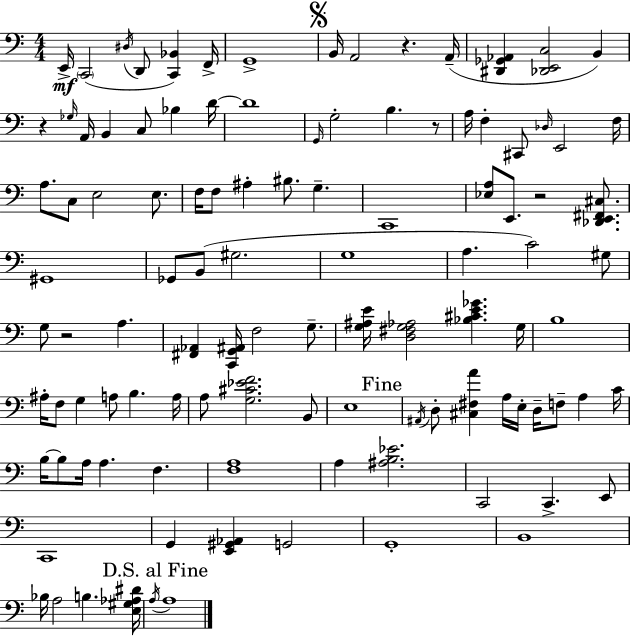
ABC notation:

X:1
T:
M:4/4
L:1/8
K:C clef=bass
!mf!!accent!E,,/2 (C,,4 {/^D,/2} =D,, [C,,_B,,]2) !accent!F,,/2 | !accent!G,,8 !segno!| B,,/2 A,,4 z3 (!tenuto!A,,/2 | [^D,,_G,,_A,,]2 [_D,,E,,C,]4 B,,2) |
z2 {_G,/2} A,,/2 B,,2 C, _B,2 D/2- | D8 | {G,,/2} .G,4 B,3 z | A,/2 .F,2 ^C,, {_D,/2} E,,4 F,/2 |
A,3/2 C, E,4 E,3/2 | F,/2 F, .^A,2 ^B,3/2 !tenuto!G,3 | C,,8 | [_E,A,] =E,,3/2 z4 [_D,,=E,,^F,,^C,]3/2 |
^G,,8 | _G,, (B,, ^G,6 | G,8 | A,3 C4) ^G, |
G, z4 A,3 | [^F,,_A,,]2 [C,,G,,^A,,]/2 =F,4 !tenuto!G,3/2 | [G,^A,E]/2 [D,^F,G,_A,]4 [_B,^CE_G]3 =G,/2 | B,8 |
.^A,/2 F, G,2 =A, B,3 =A,/2 | A, [G,^C_EF]6 B,, | E,8 "^Fine"| {/^A,,/2} .D, [^C,^F,=A]2 =A,/2 .E,/2 !tenuto!D,/2 !tenuto!=F, =A,2 =C/2 |
B,/2- B, A,/2 A,3 F,3 | [F,A,]8 | A,2 [^A,B,_E]6 | C,,4 !accent!C,,3 E,, |
C,,8 | G,,2 [E,,^G,,_A,,]2 =G,,4 | .G,,8 | B,,8 |
_B,/2 A,4 =B,3 [E,^G,_A,^D]/2 | {/A,/2} A,8 "^D.S. al Fine"|]